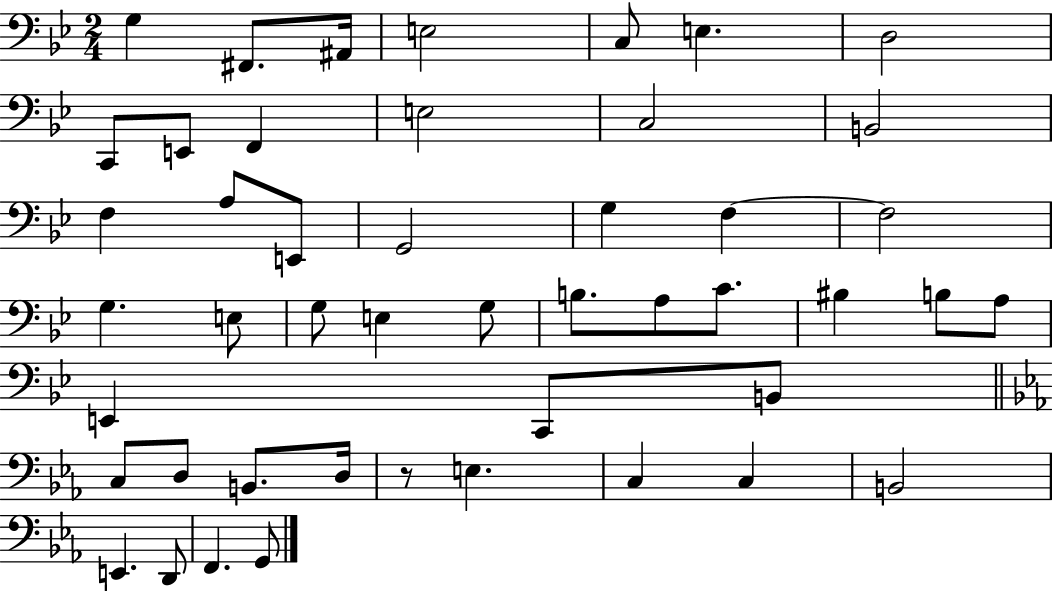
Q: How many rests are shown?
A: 1